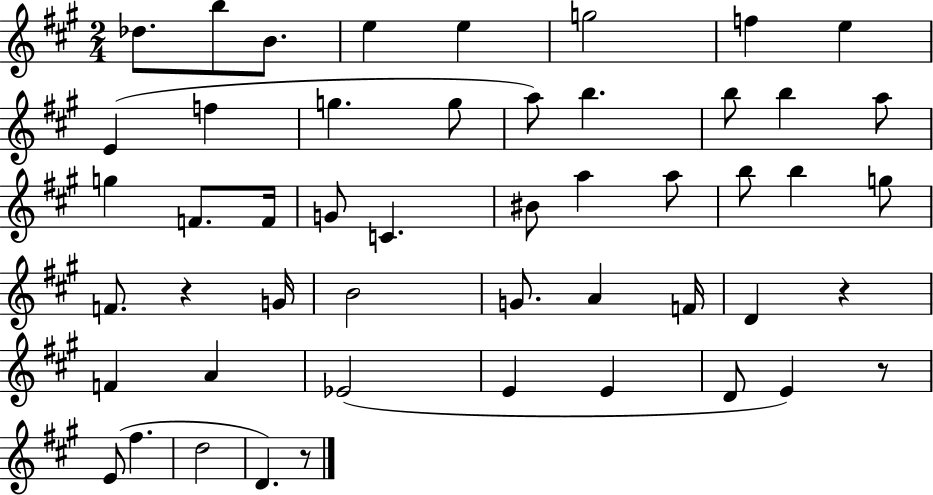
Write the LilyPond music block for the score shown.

{
  \clef treble
  \numericTimeSignature
  \time 2/4
  \key a \major
  des''8. b''8 b'8. | e''4 e''4 | g''2 | f''4 e''4 | \break e'4( f''4 | g''4. g''8 | a''8) b''4. | b''8 b''4 a''8 | \break g''4 f'8. f'16 | g'8 c'4. | bis'8 a''4 a''8 | b''8 b''4 g''8 | \break f'8. r4 g'16 | b'2 | g'8. a'4 f'16 | d'4 r4 | \break f'4 a'4 | ees'2( | e'4 e'4 | d'8 e'4) r8 | \break e'8( fis''4. | d''2 | d'4.) r8 | \bar "|."
}